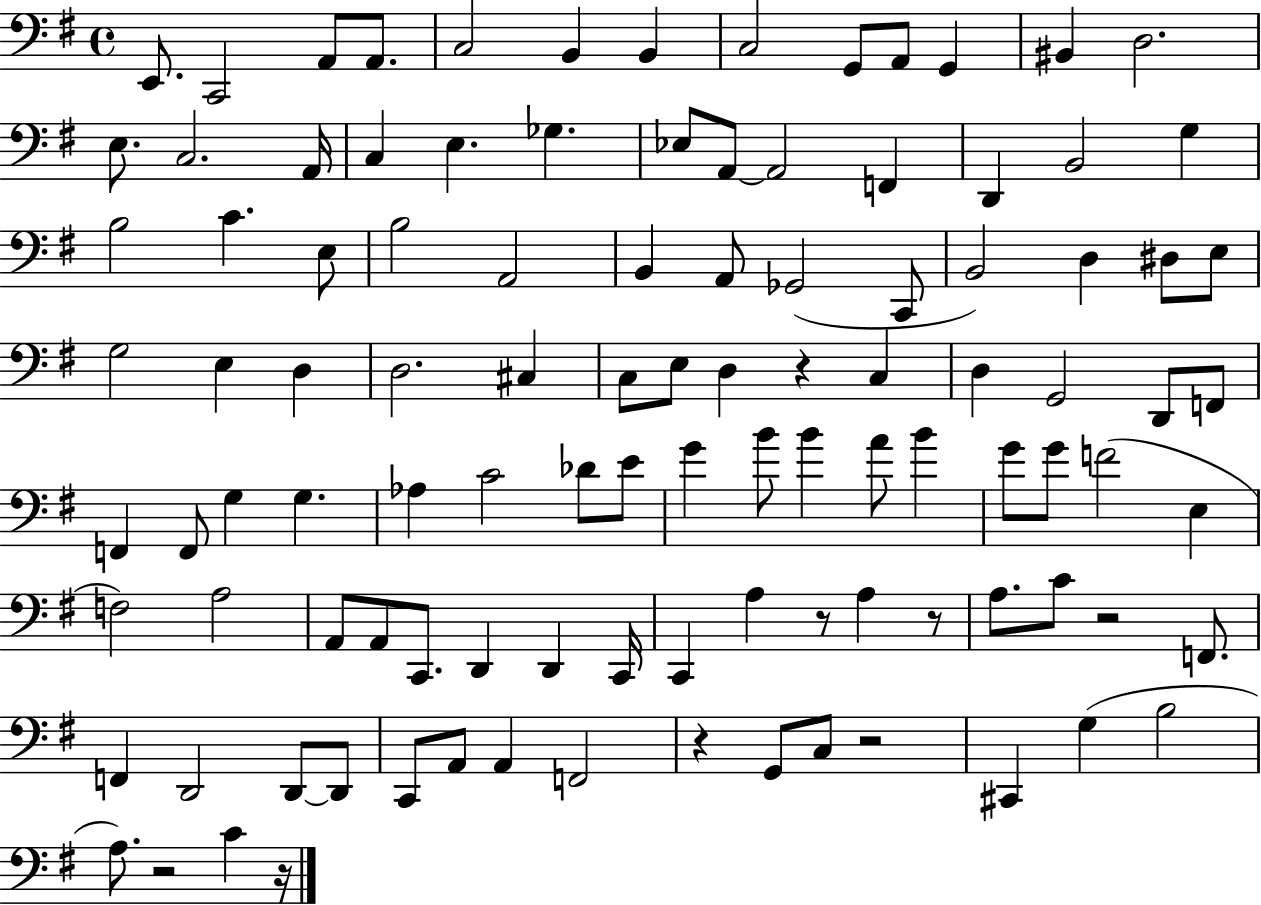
X:1
T:
M:C
L:1/8
K:G clef=bass
E,,3/2 C,,4 A,, A,,3/2 | C,4 B,,2 B,,2 | C,4 G,, A,, G,,2 | ^B,,2 D,6 |
E,3/2 C,6 A,,/2 | C,2 E,3 _G,3 | _E, A,,- A,,4 =F,,2 | D,,2 B,,4 G,2 |
B,4 C3 E, | B,4 A,,4 | B,,2 A,, (_G,,4 C,, | B,,4) D,2 ^D, E, |
G,4 E,2 D,2 | D,6 ^C,2 | C, E, D,2 z2 C,2 | D,2 G,,4 D,, =F,, |
=F,,2 =F,, G,2 G,3 | _A,2 C4 _D E | G2 B B2 A B2 | G G (=F4 E,2 |
=F,4) A,4 | A,, A,, C,,3/2 D,,2 D,,2 C,,/2 | C,,2 A,2 z A,2 z | A,3/2 C z4 =F,,3/2 |
=F,,2 D,,4 D,,- D,, | C,, A,, A,,2 =F,,4 | z2 G,, C, z4 | ^C,,2 (G,2 B,4 |
A,3/2) z4 C2 z/2 |]